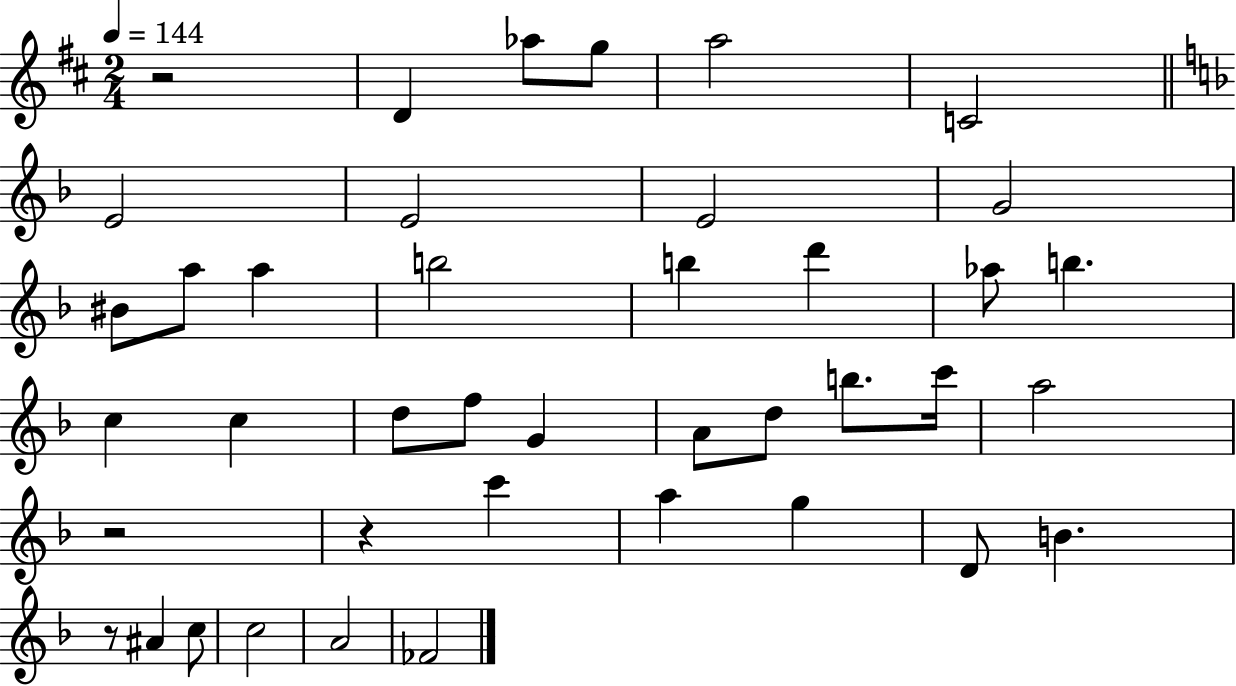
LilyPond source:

{
  \clef treble
  \numericTimeSignature
  \time 2/4
  \key d \major
  \tempo 4 = 144
  r2 | d'4 aes''8 g''8 | a''2 | c'2 | \break \bar "||" \break \key d \minor e'2 | e'2 | e'2 | g'2 | \break bis'8 a''8 a''4 | b''2 | b''4 d'''4 | aes''8 b''4. | \break c''4 c''4 | d''8 f''8 g'4 | a'8 d''8 b''8. c'''16 | a''2 | \break r2 | r4 c'''4 | a''4 g''4 | d'8 b'4. | \break r8 ais'4 c''8 | c''2 | a'2 | fes'2 | \break \bar "|."
}